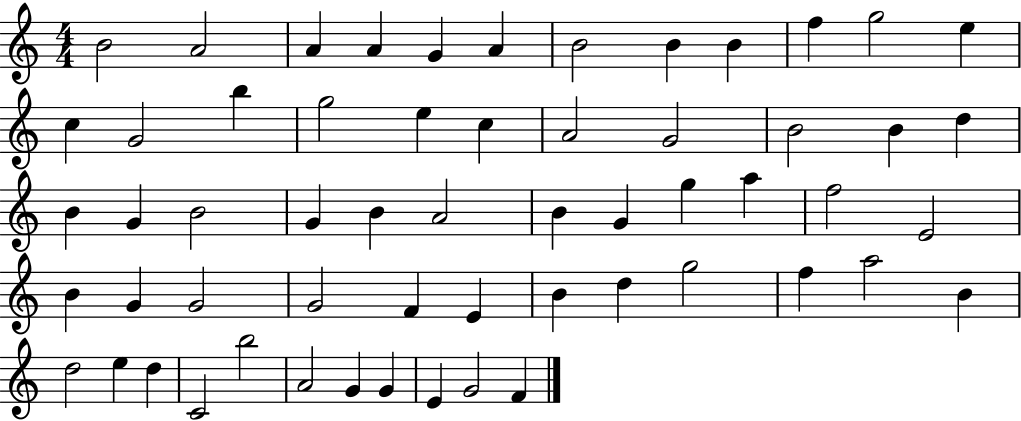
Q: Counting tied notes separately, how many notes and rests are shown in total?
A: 58